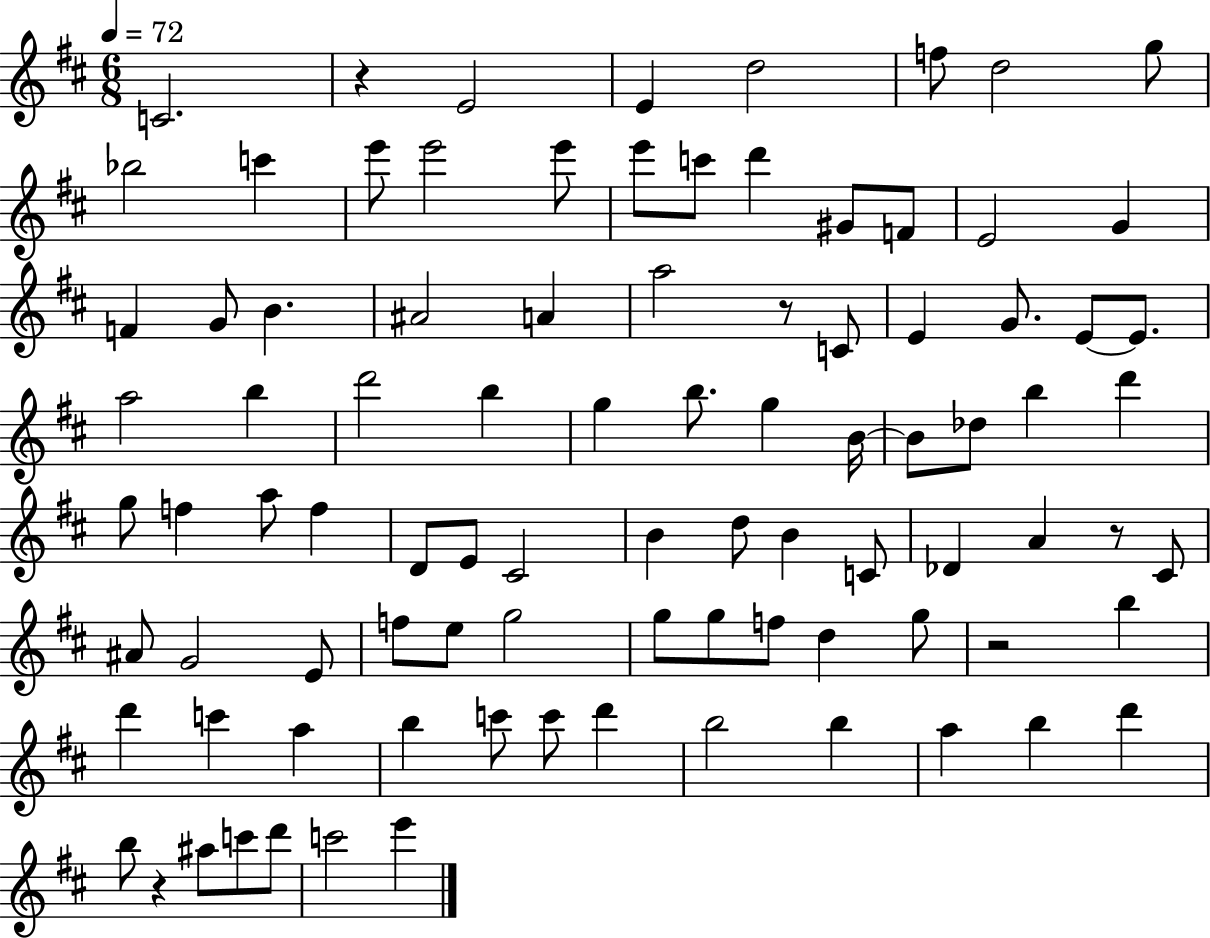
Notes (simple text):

C4/h. R/q E4/h E4/q D5/h F5/e D5/h G5/e Bb5/h C6/q E6/e E6/h E6/e E6/e C6/e D6/q G#4/e F4/e E4/h G4/q F4/q G4/e B4/q. A#4/h A4/q A5/h R/e C4/e E4/q G4/e. E4/e E4/e. A5/h B5/q D6/h B5/q G5/q B5/e. G5/q B4/s B4/e Db5/e B5/q D6/q G5/e F5/q A5/e F5/q D4/e E4/e C#4/h B4/q D5/e B4/q C4/e Db4/q A4/q R/e C#4/e A#4/e G4/h E4/e F5/e E5/e G5/h G5/e G5/e F5/e D5/q G5/e R/h B5/q D6/q C6/q A5/q B5/q C6/e C6/e D6/q B5/h B5/q A5/q B5/q D6/q B5/e R/q A#5/e C6/e D6/e C6/h E6/q